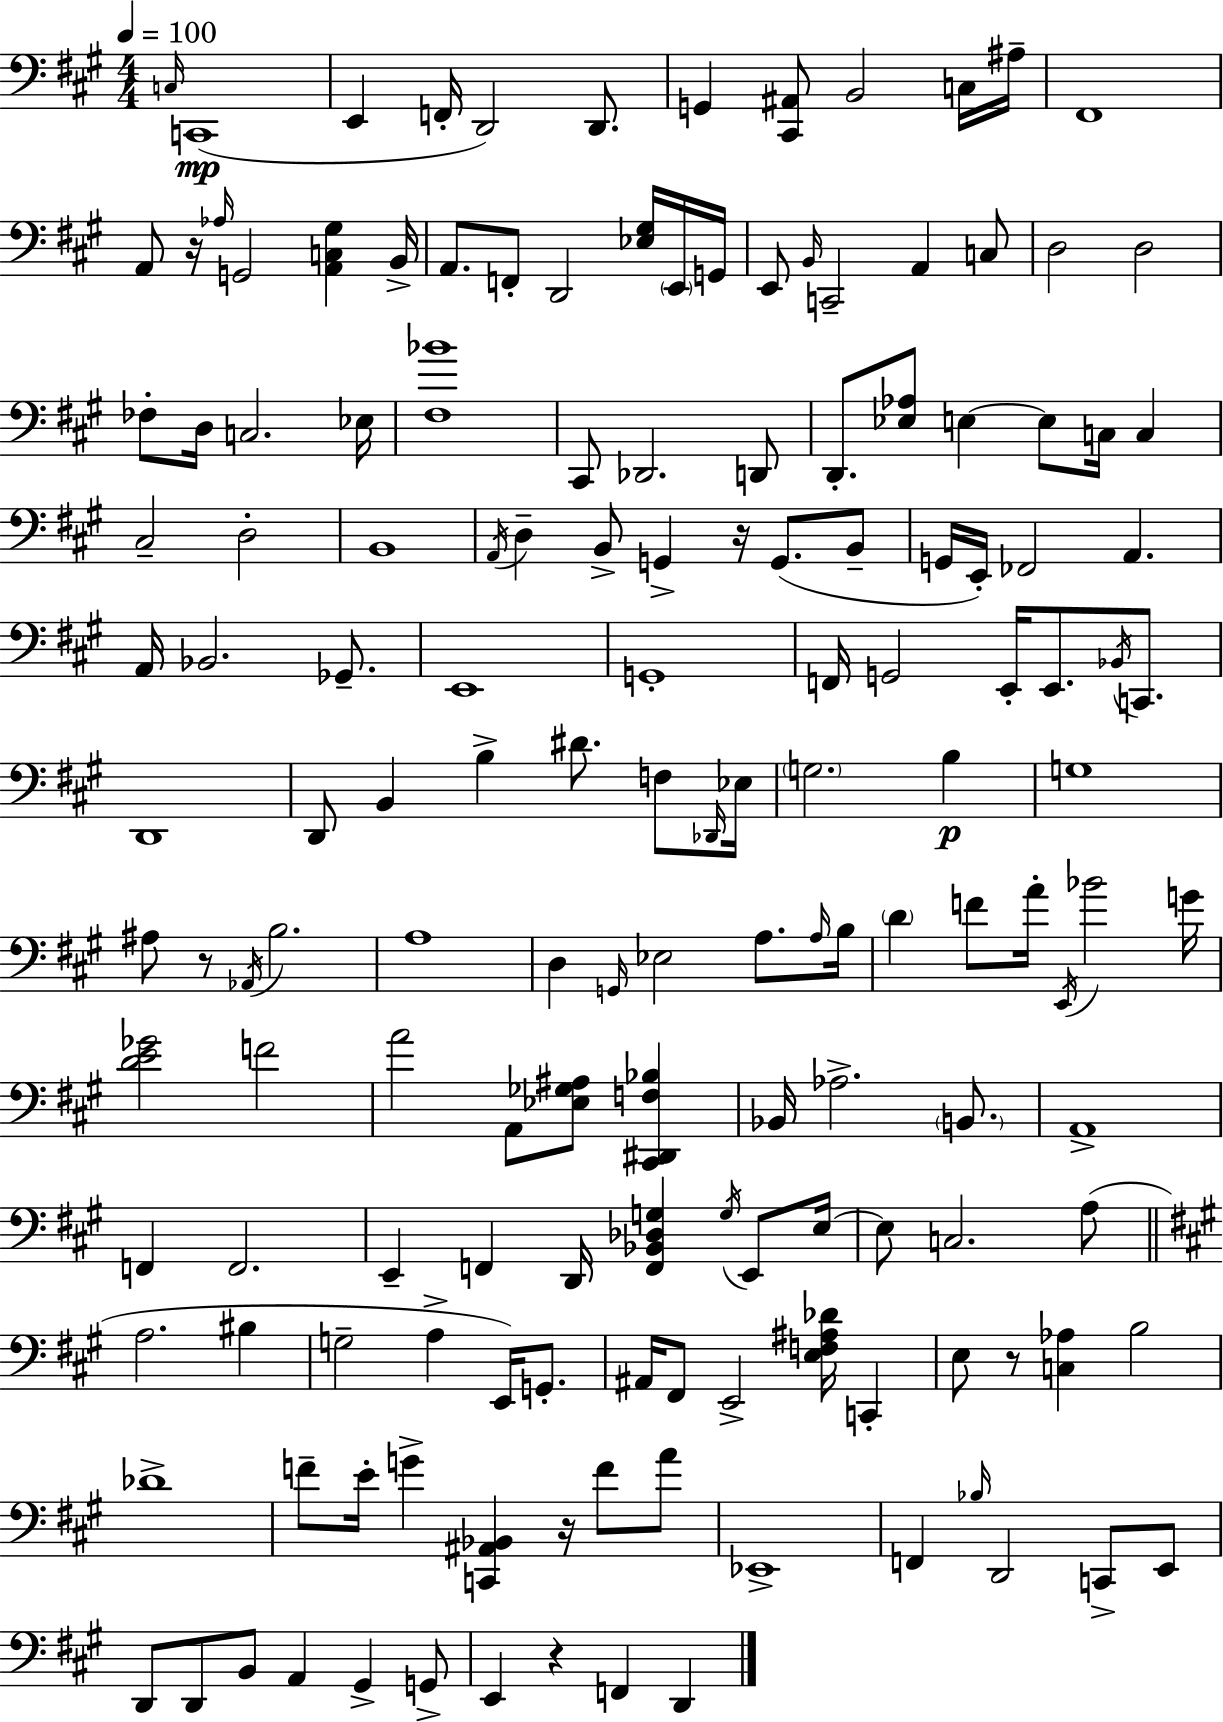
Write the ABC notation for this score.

X:1
T:
M:4/4
L:1/8
Q:1/4=100
K:A clef=bass
{=C,/2} (!mp!=C,,8 | E,,2 .=F,,/2 D,,4) D,,3/2 | =G,,2 [C,,^A,,] B,,4 =C,/2 !tenuto!^A,/2 | F,,8 |
A,, z/2 {_A,/2} =G,,4 [=A,,=C,^G,]2 !accent!B,,/2 | A,,3/2 .=F,, D,,4 [_E,G,]/2 =E,,/2 =G,,/2 | E,, {B,,/2} !tenuto!=C,,4 A,,2 =C, | D,4 D,4 |
._F, D,/2 =C,6 _E,/2 | [F,_B]8 | C,, _D,,6 =D,, | .D,,3/2 [_E,_A,] =E,2- =E, =C,/2 =C,2 |
!tenuto!C,4 .D,4 | B,,8 | {/A,,/2} !tenuto!D,2 !accent!B,, !accent!=G,,2 z/2 (=G,,3/2 !tenuto!B,, | =G,,/2 .E,,/2) _F,,4 A,,3 |
A,,/2 _B,,6 !tenuto!_G,,3/2 | E,,8 | .=G,,8 | =F,,/2 =G,,4 .E,,/2 E,,3/2 {/_B,,/2} =C,,3/2 |
D,,8 | D,, B,,2 !accent!B,2 ^D3/2 =F, {_D,,/2} _E,/2 | =G,6 !p!B,2 | =G,8 |
^A, z {/_A,,/2} B,6 | A,8 | D,2 {=G,,/2} _E,4 A,3/2 {A,/2} B,/2 | D2 =F .A/2 {/E,,/2} _B4 =G/2 |
[DE_G]4 =F4 | A4 A,, [_E,_G,^A,] [C,,^D,,=F,_B,]2 | _B,,/2 !accent!_A,6 =B,,3/2 | !accent!A,,8 |
=F,,2 =F,,6 | !tenuto!E,,2 =F,,2 D,,/2 [=F,,_B,,_D,=G,]2 {/=G,/2} E,, E,/2- | E, =C,6 (A, ||
K:A clef=bass
A,6 ^B,2 | !tenuto!=G,4 !accent!A,2 E,,/2) .=G,,3/2 | ^A,,/2 F,, !accent!E,,4 [E,=F,^A,_D]/2 .=C,,2 | E, z [=C,_A,]2 B,4 |
!accent!_D8 | !tenuto!=F .E/2 !accent!=G2 [=C,,^A,,_B,,]2 z/2 =F =A | !accent!_E,,8 | =F,,2 {_B,/2} D,,4 !accent!=C,, E,, |
D,, D,, B,, A,,2 !accent!G,,2 !accent!=G,, | E,,2 z2 =F,,2 D,,2 |]